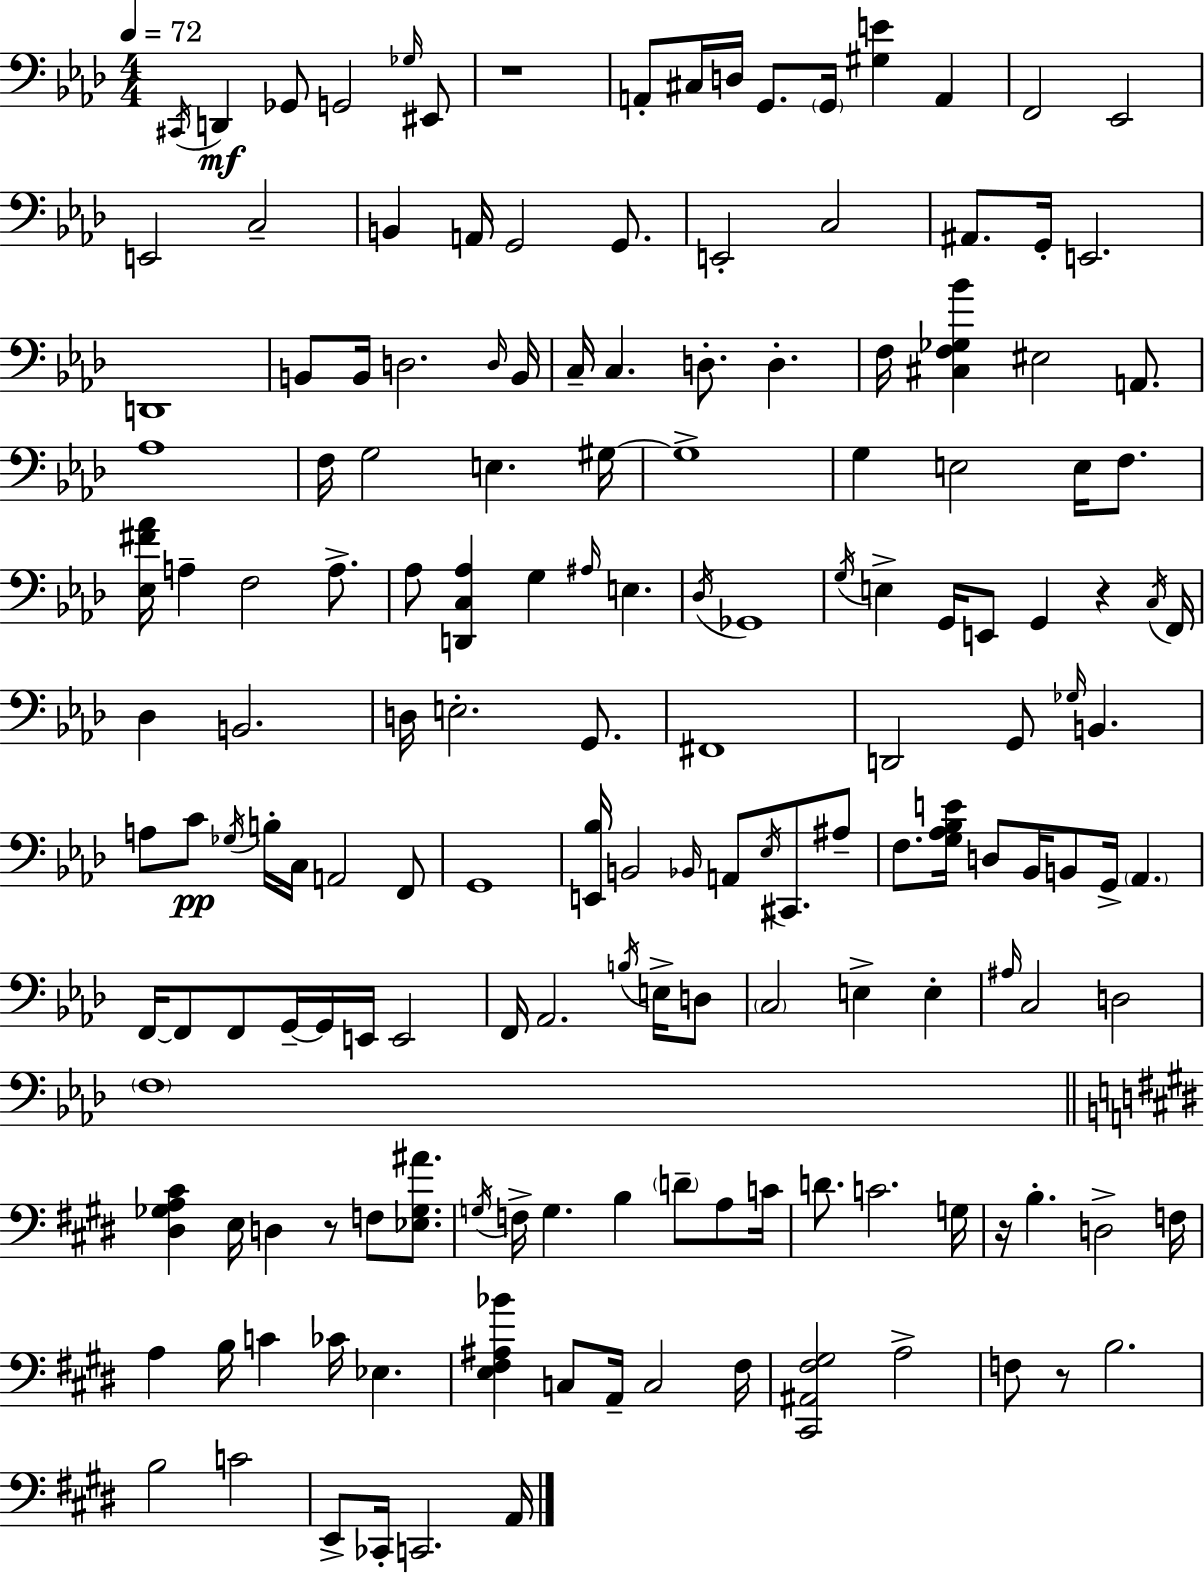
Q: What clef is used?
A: bass